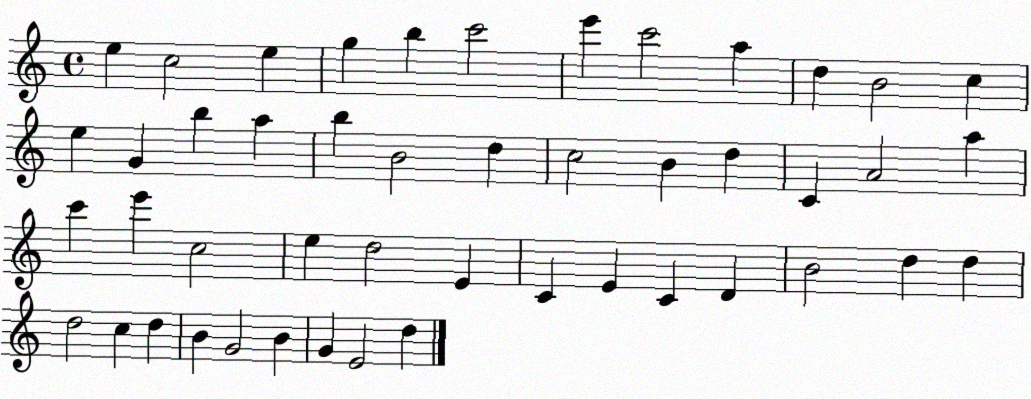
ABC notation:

X:1
T:
M:C
L:1/8
K:C
e2 c4 e2 | g2 b2 c'4 | e'2 c'4 a2 | d2 B4 c2 |
e2 G2 b2 a2 | b2 B4 d2 | c4 B2 d2 | C2 A4 a2 |
c'2 e'2 c4 | e2 d4 E2 | C2 E2 C2 D2 | B4 d2 d2 |
d4 c2 d2 | B2 G4 B2 | G2 E4 d2 |]